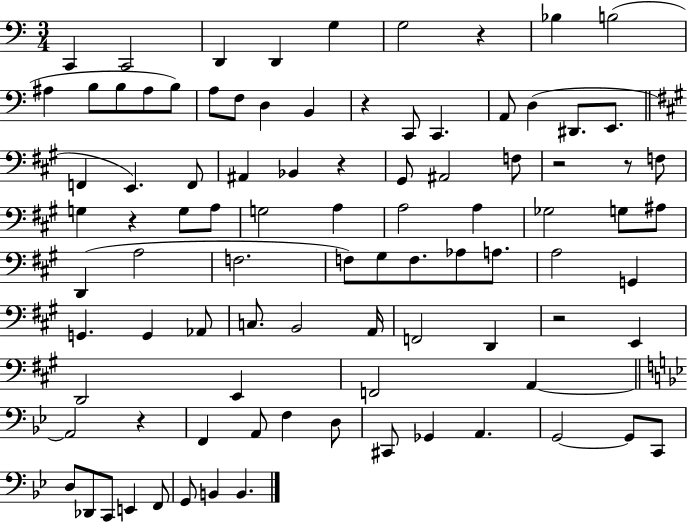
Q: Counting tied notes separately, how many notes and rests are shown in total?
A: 92